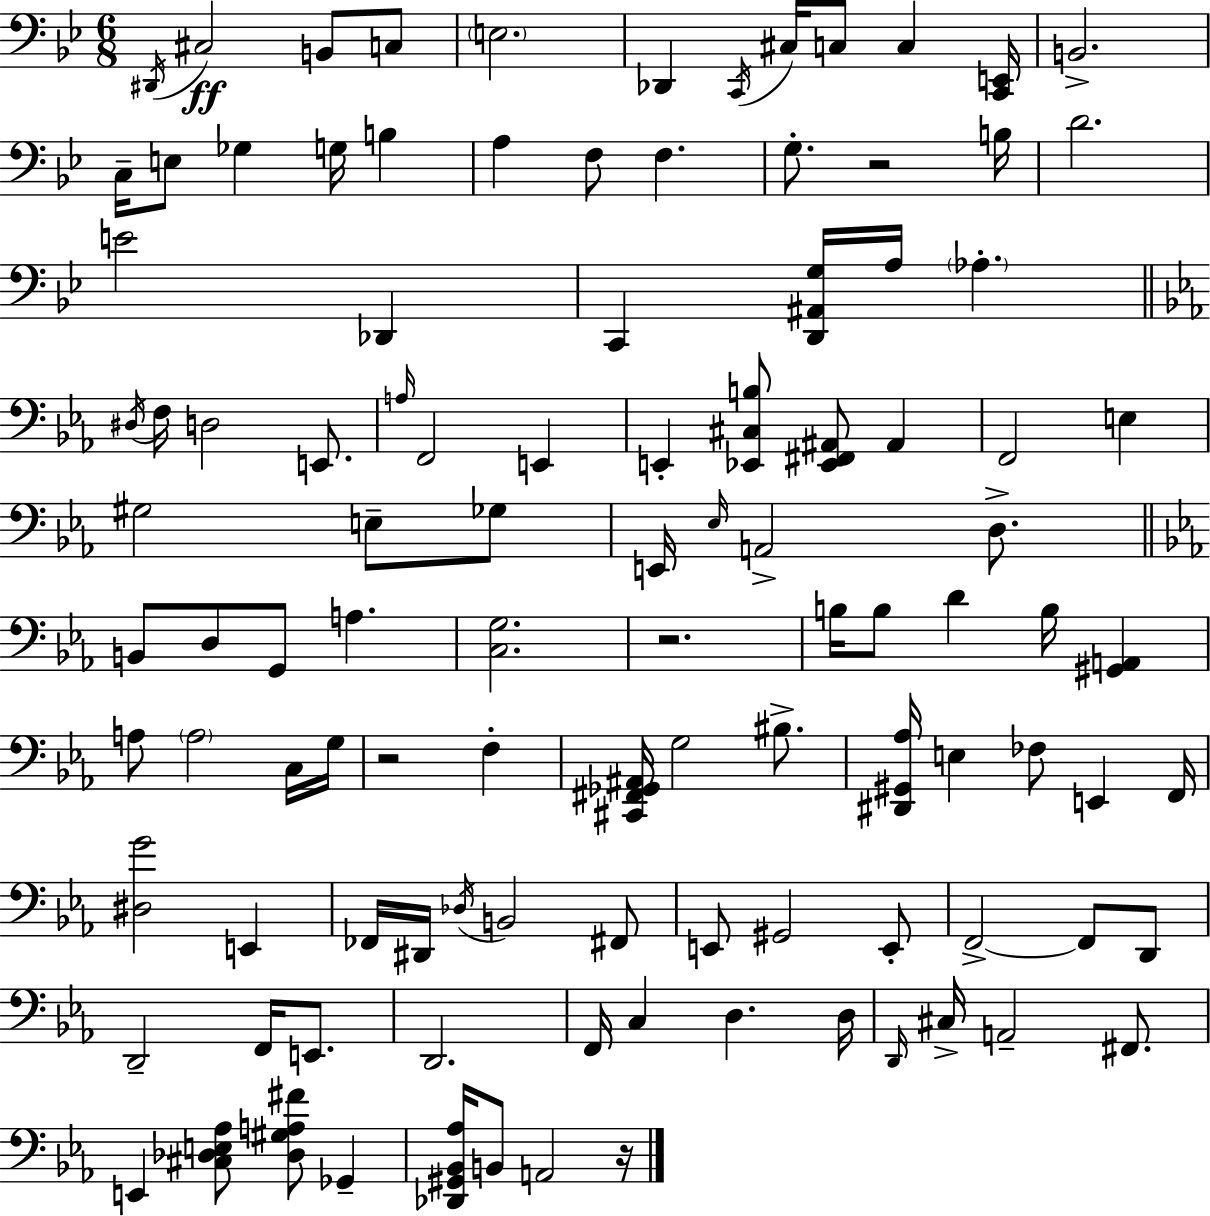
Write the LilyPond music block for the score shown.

{
  \clef bass
  \numericTimeSignature
  \time 6/8
  \key g \minor
  \acciaccatura { dis,16 }\ff cis2 b,8 c8 | \parenthesize e2. | des,4 \acciaccatura { c,16 } cis16 c8 c4 <c, e,>16 | b,2.-> | \break c16-- e8 ges4 g16 b4 | a4 f8 f4. | g8.-. r2 b16 | d'2. | \break e'2 des,4 | c,4 <d, ais, g>16 a16 \parenthesize aes4.-. | \bar "||" \break \key ees \major \acciaccatura { dis16 } f16 d2 e,8. | \grace { a16 } f,2 e,4 | e,4-. <ees, cis b>8 <ees, fis, ais,>8 ais,4 | f,2 e4 | \break gis2 e8-- ges8 | e,16 \grace { ees16 } a,2-> d8.-> | \bar "||" \break \key ees \major b,8 d8 g,8 a4. | <c g>2. | r2. | b16 b8 d'4 b16 <gis, a,>4 | \break a8 \parenthesize a2 c16 g16 | r2 f4-. | <cis, fis, ges, ais,>16 g2 bis8.-> | <dis, gis, aes>16 e4 fes8 e,4 f,16 | \break <dis g'>2 e,4 | fes,16 dis,16 \acciaccatura { des16 } b,2 fis,8 | e,8 gis,2 e,8-. | f,2->~ f,8 d,8 | \break d,2-- f,16 e,8. | d,2. | f,16 c4 d4. d16 | \grace { d,16 } cis16-> a,2-- fis,8. | \break e,4 <cis des e aes>8 <des gis a fis'>8 ges,4-- | <des, gis, bes, aes>16 b,8 a,2 r16 | \bar "|."
}